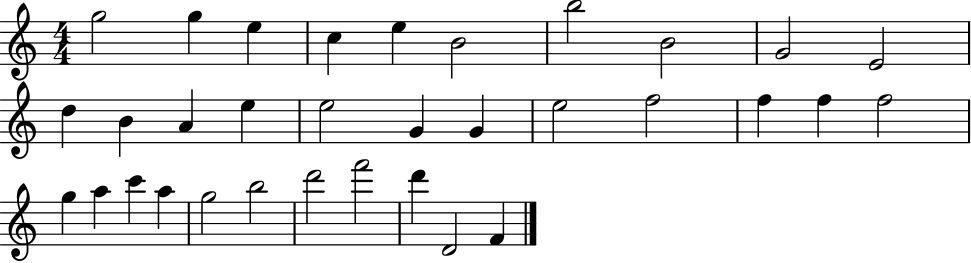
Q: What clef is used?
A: treble